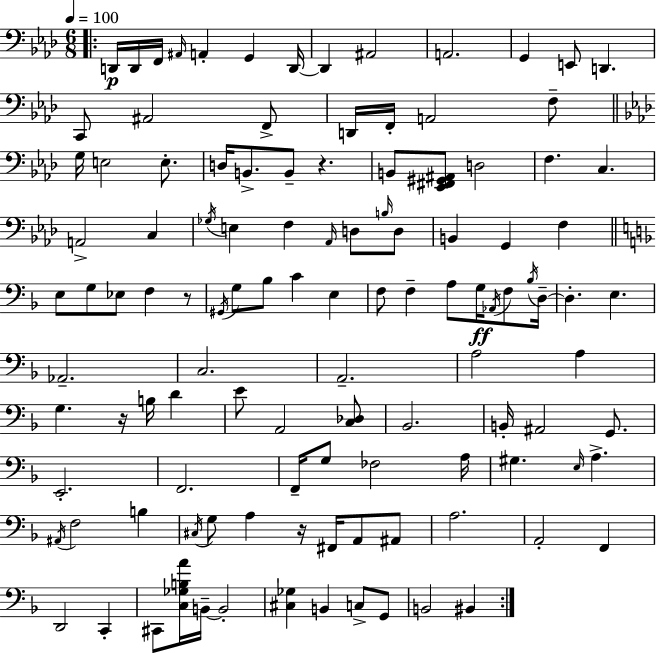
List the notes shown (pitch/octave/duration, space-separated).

D2/s D2/s F2/s {A#2/s} A2/q G2/q D2/s D2/q A#2/h A2/h. G2/q E2/e D2/q. C2/e A#2/h F2/e D2/s F2/s A2/h F3/e G3/s E3/h E3/e. D3/s B2/e. B2/e R/q. B2/e [Eb2,F#2,G#2,A#2]/e D3/h F3/q. C3/q. A2/h C3/q {Gb3/s} E3/q F3/q {Ab2/s} D3/e {B3/s} D3/e B2/q G2/q F3/q E3/e G3/e Eb3/e F3/q R/e {G#2/s} G3/e Bb3/e C4/q E3/q F3/e F3/q A3/e G3/s {Ab2/s} F3/e {Bb3/s} D3/s D3/q. E3/q. Ab2/h. C3/h. A2/h. A3/h A3/q G3/q. R/s B3/s D4/q E4/e A2/h [C3,Db3]/e Bb2/h. B2/s A#2/h G2/e. E2/h. F2/h. F2/s G3/e Fb3/h A3/s G#3/q. {E3/s} A3/q. {A#2/s} F3/h B3/q {C#3/s} G3/e A3/q R/s F#2/s A2/e A#2/e A3/h. A2/h F2/q D2/h C2/q C#2/e [C3,Gb3,B3,A4]/s B2/s B2/h [C#3,Gb3]/q B2/q C3/e G2/e B2/h B#2/q